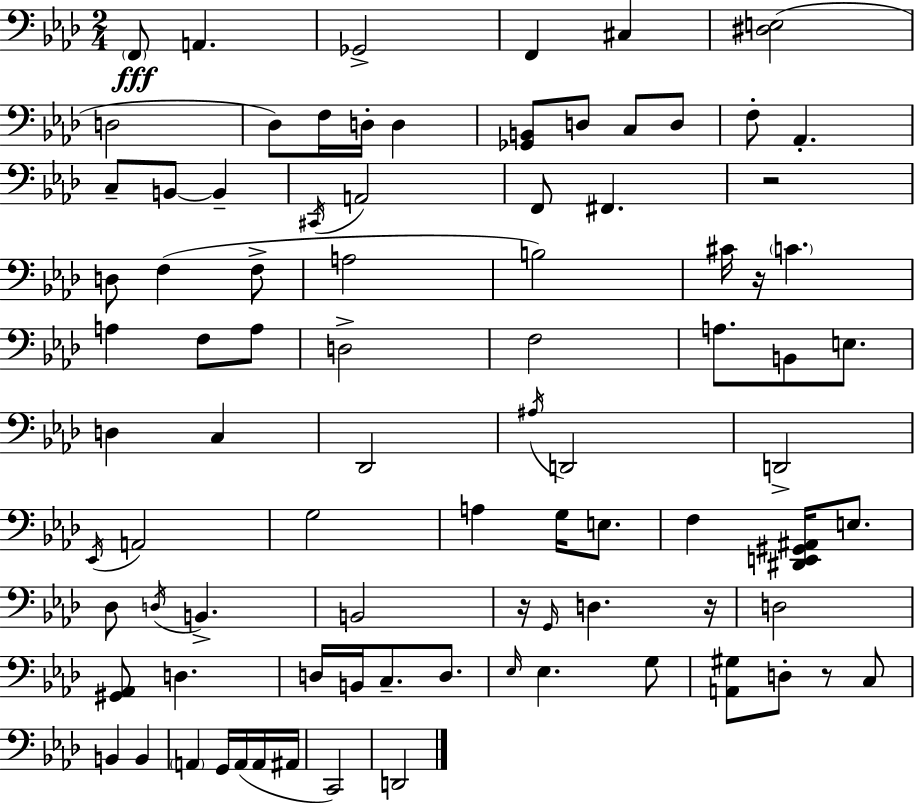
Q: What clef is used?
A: bass